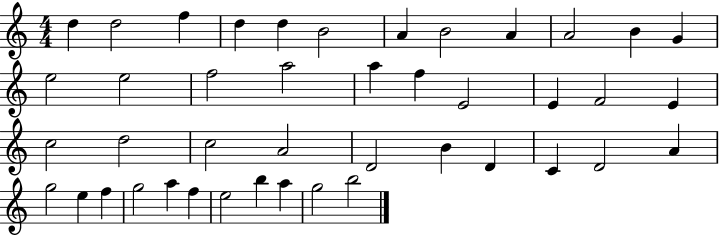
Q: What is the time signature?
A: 4/4